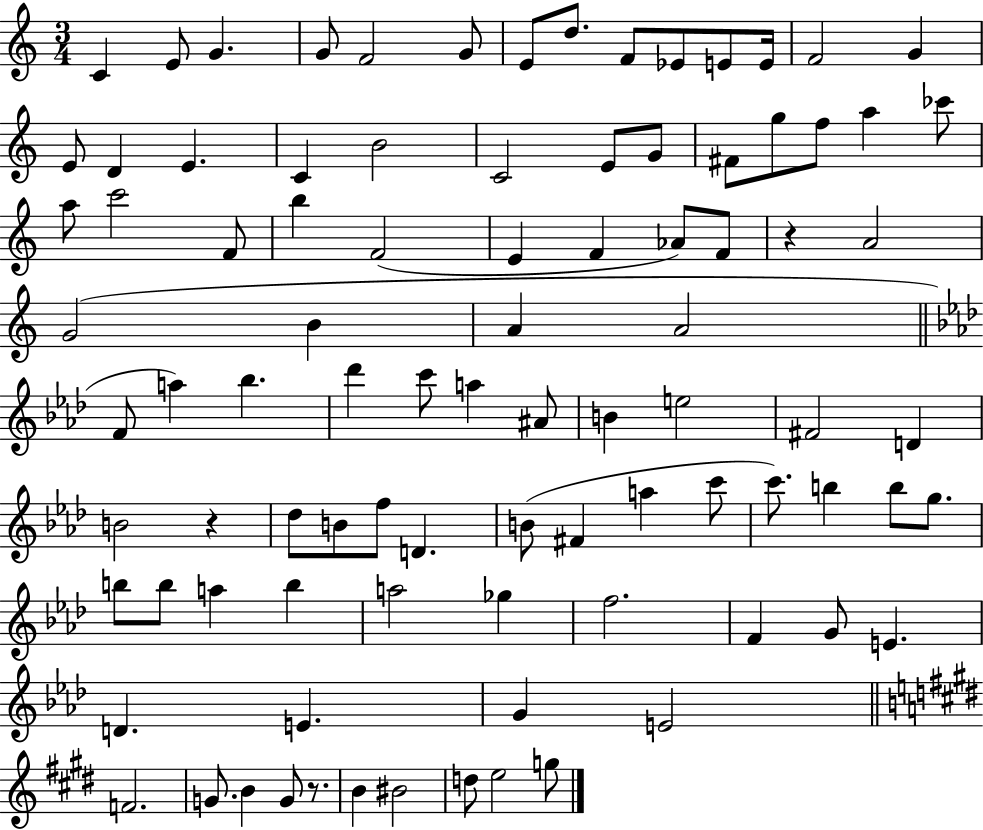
{
  \clef treble
  \numericTimeSignature
  \time 3/4
  \key c \major
  c'4 e'8 g'4. | g'8 f'2 g'8 | e'8 d''8. f'8 ees'8 e'8 e'16 | f'2 g'4 | \break e'8 d'4 e'4. | c'4 b'2 | c'2 e'8 g'8 | fis'8 g''8 f''8 a''4 ces'''8 | \break a''8 c'''2 f'8 | b''4 f'2( | e'4 f'4 aes'8) f'8 | r4 a'2 | \break g'2( b'4 | a'4 a'2 | \bar "||" \break \key aes \major f'8 a''4) bes''4. | des'''4 c'''8 a''4 ais'8 | b'4 e''2 | fis'2 d'4 | \break b'2 r4 | des''8 b'8 f''8 d'4. | b'8( fis'4 a''4 c'''8 | c'''8.) b''4 b''8 g''8. | \break b''8 b''8 a''4 b''4 | a''2 ges''4 | f''2. | f'4 g'8 e'4. | \break d'4. e'4. | g'4 e'2 | \bar "||" \break \key e \major f'2. | g'8. b'4 g'8 r8. | b'4 bis'2 | d''8 e''2 g''8 | \break \bar "|."
}